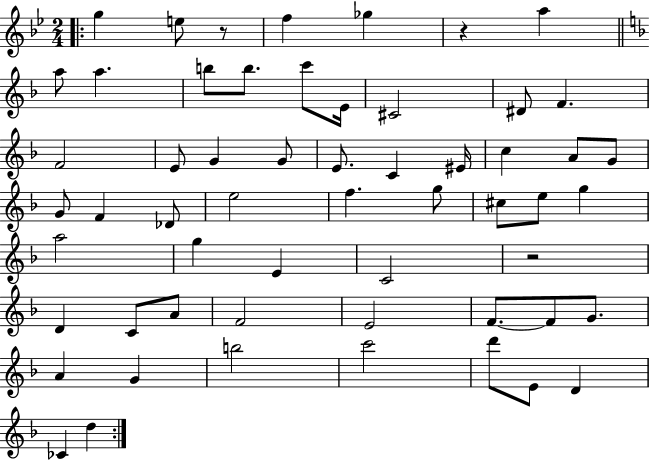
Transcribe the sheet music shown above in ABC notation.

X:1
T:
M:2/4
L:1/8
K:Bb
|: g2 =e z | f2 _g2 | z2 a2 ||
K:Dm
a a3 | =b =b3/2 c' E/2 | ^C4 | ^D F3 |
F4 | E G2 G | E3/2 C2 ^E/2 | c2 A G |
G F2 _D | e4 | f3 g | ^c e g2 |
a4 | g2 E2 | C4 | z4 |
D2 C A | F4 | E4 | F3/2- F G3/2 |
A2 G2 | =b4 | c'4 | d' E D2 |
_C2 d2 :|